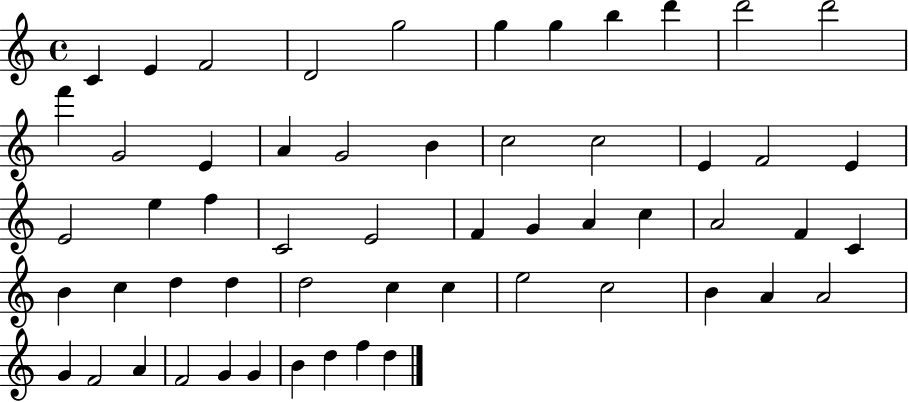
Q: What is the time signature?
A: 4/4